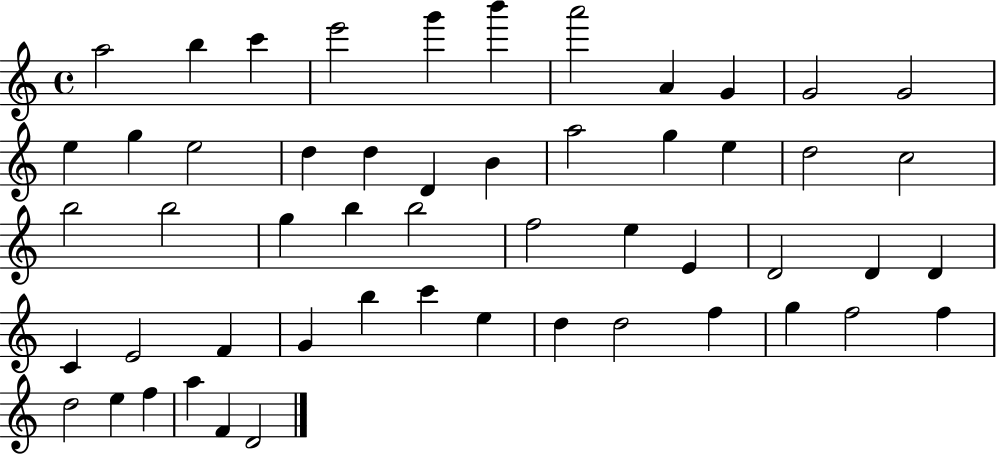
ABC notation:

X:1
T:
M:C
L:1/8
K:C
a4 b2 c'2 | e'4 g'2 b'2 | a'4 A2 G2 | G4 G4 |
e2 g2 e4 | d2 d2 D2 B2 | a4 g2 e2 | d4 c4 |
b4 b4 | g2 b2 b4 | f4 e2 E2 | D4 D2 D2 |
C2 E4 F2 | G2 b2 c'2 e2 | d2 d4 f2 | g2 f4 f2 |
d4 e2 f2 | a2 F2 D4 |]